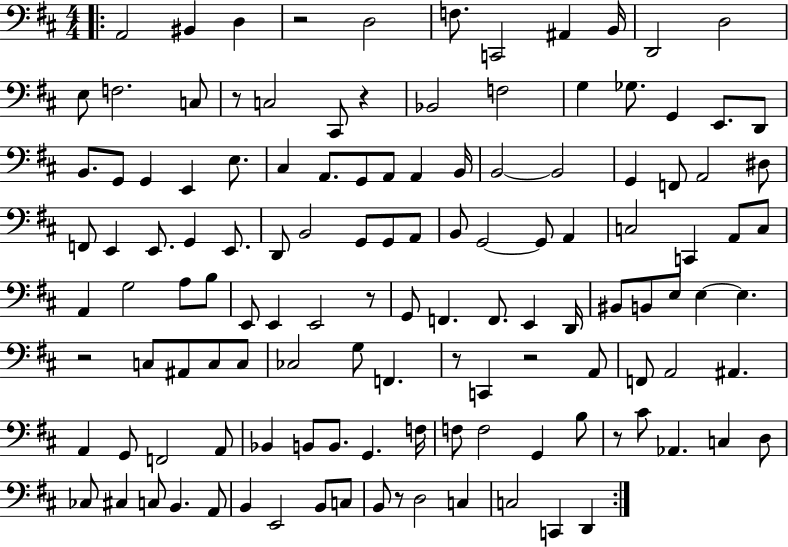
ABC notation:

X:1
T:
M:4/4
L:1/8
K:D clef=bass
|: A,,4 ^B,,2 D,2 | z4 D,4 | =F,3/2 =C,,4 ^A,,2 B,,/2 | D,,4 D,4 |
E, =F,6 =C, | z =C,4 ^C,, z2 | _B,,4 =F,4 | G,2 _G,3/2 =G,,2 E,,3/2 D,, |
B,,3/2 G,, G,,2 E,,2 E,3/2 | C,2 A,,3/2 G,, A,, A,,2 B,,/2 | B,,4- B,,4 | G,,2 =F,, A,,4 ^D, |
=F,, E,,2 E,,3/2 G,,2 E,,3/2 | D,, B,,4 G,, G,, A,, | B,, G,,4- G,, A,,2 | =C,4 =C,,2 A,, =C, |
A,,2 G,4 A, B, | E,, E,,2 E,,4 z | G,, =F,,3 =F,,3/2 E,,2 D,,/2 | ^B,, =B,, E, E,2- E,3 |
z4 =C, ^A,, =C, =C, | _C,4 G, =F,,3 | z =C,,2 z4 A,, | =F,, A,,4 ^A,,3 |
A,,2 G,, =F,,4 A,, | _B,,2 =B,, =B,,3/2 G,,3 =F,/2 | =F, =F,4 G,,2 B, | z C _A,,3 =C,2 D, |
_C, ^C,2 =C, B,,3 A,, | B,,2 E,,4 B,, =C, | B,, z D,4 =C,2 | =C,4 =C,,2 D,,2 :|